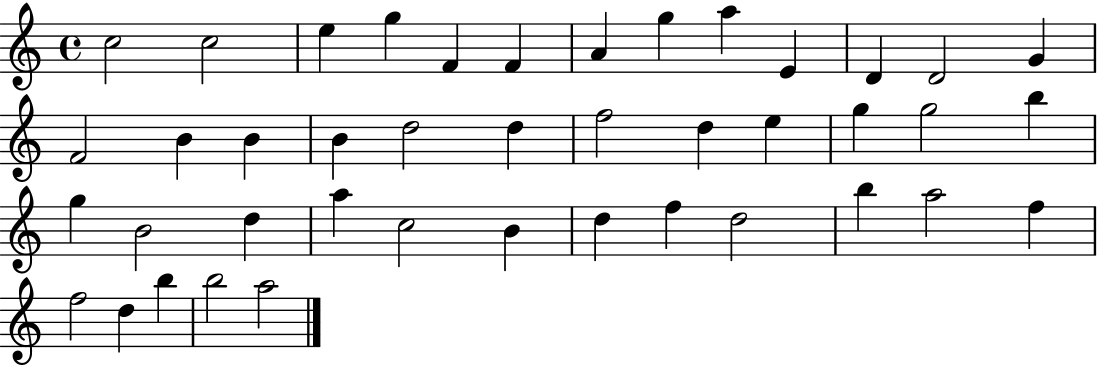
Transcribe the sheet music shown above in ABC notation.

X:1
T:
M:C
L:1/8
K:C
c4 c4 | e2 g2 F2 F2 | A2 g2 a2 E2 | D2 D4 G2 |
F4 B2 B2 | B2 d4 d2 | f4 d2 e2 | g2 g4 b2 |
g2 B4 d2 | a2 c4 B2 | d2 f2 d4 | b2 a4 f2 |
f4 d2 b2 | b4 a4 |]